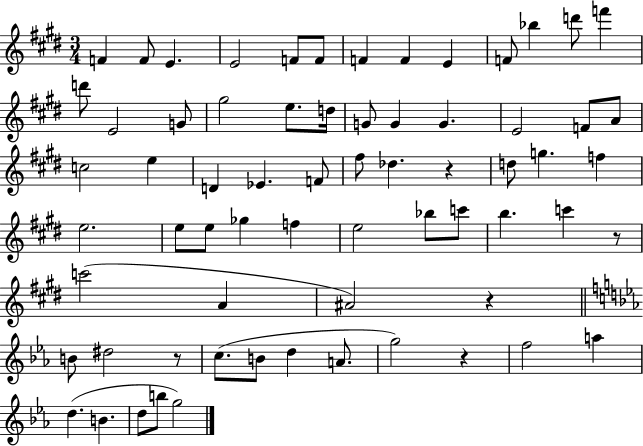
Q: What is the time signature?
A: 3/4